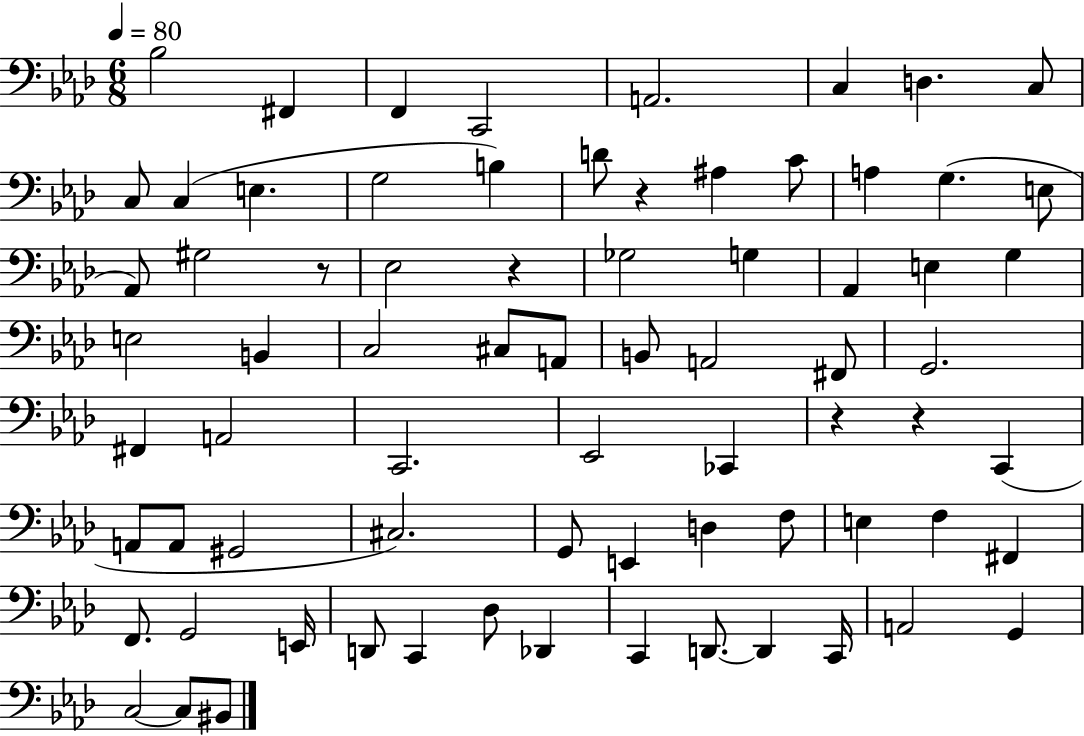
{
  \clef bass
  \numericTimeSignature
  \time 6/8
  \key aes \major
  \tempo 4 = 80
  bes2 fis,4 | f,4 c,2 | a,2. | c4 d4. c8 | \break c8 c4( e4. | g2 b4) | d'8 r4 ais4 c'8 | a4 g4.( e8 | \break aes,8) gis2 r8 | ees2 r4 | ges2 g4 | aes,4 e4 g4 | \break e2 b,4 | c2 cis8 a,8 | b,8 a,2 fis,8 | g,2. | \break fis,4 a,2 | c,2. | ees,2 ces,4 | r4 r4 c,4( | \break a,8 a,8 gis,2 | cis2.) | g,8 e,4 d4 f8 | e4 f4 fis,4 | \break f,8. g,2 e,16 | d,8 c,4 des8 des,4 | c,4 d,8.~ d,4 c,16 | a,2 g,4 | \break c2~ c8 bis,8 | \bar "|."
}